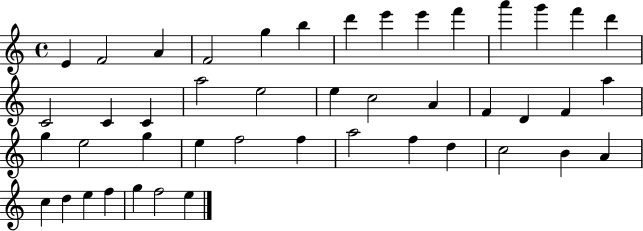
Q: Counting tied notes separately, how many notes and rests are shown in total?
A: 45